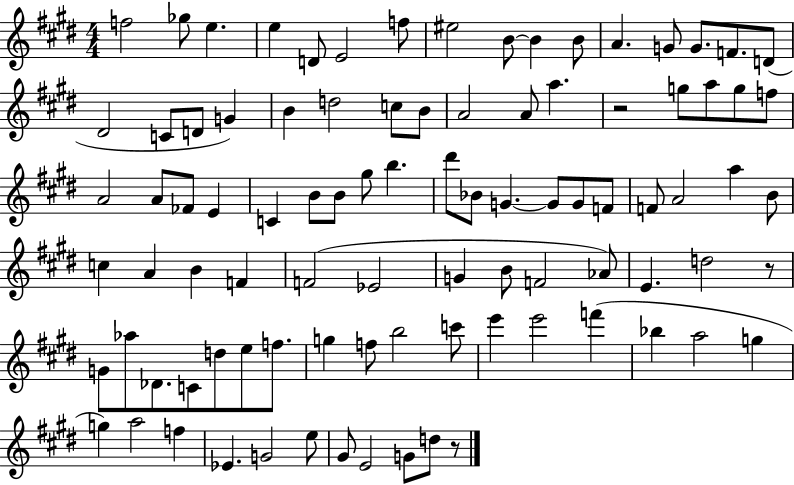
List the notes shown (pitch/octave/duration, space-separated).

F5/h Gb5/e E5/q. E5/q D4/e E4/h F5/e E#5/h B4/e B4/q B4/e A4/q. G4/e G4/e. F4/e. D4/e D#4/h C4/e D4/e G4/q B4/q D5/h C5/e B4/e A4/h A4/e A5/q. R/h G5/e A5/e G5/e F5/e A4/h A4/e Fb4/e E4/q C4/q B4/e B4/e G#5/e B5/q. D#6/e Bb4/e G4/q. G4/e G4/e F4/e F4/e A4/h A5/q B4/e C5/q A4/q B4/q F4/q F4/h Eb4/h G4/q B4/e F4/h Ab4/e E4/q. D5/h R/e G4/e Ab5/e Db4/e. C4/e D5/e E5/e F5/e. G5/q F5/e B5/h C6/e E6/q E6/h F6/q Bb5/q A5/h G5/q G5/q A5/h F5/q Eb4/q. G4/h E5/e G#4/e E4/h G4/e D5/e R/e